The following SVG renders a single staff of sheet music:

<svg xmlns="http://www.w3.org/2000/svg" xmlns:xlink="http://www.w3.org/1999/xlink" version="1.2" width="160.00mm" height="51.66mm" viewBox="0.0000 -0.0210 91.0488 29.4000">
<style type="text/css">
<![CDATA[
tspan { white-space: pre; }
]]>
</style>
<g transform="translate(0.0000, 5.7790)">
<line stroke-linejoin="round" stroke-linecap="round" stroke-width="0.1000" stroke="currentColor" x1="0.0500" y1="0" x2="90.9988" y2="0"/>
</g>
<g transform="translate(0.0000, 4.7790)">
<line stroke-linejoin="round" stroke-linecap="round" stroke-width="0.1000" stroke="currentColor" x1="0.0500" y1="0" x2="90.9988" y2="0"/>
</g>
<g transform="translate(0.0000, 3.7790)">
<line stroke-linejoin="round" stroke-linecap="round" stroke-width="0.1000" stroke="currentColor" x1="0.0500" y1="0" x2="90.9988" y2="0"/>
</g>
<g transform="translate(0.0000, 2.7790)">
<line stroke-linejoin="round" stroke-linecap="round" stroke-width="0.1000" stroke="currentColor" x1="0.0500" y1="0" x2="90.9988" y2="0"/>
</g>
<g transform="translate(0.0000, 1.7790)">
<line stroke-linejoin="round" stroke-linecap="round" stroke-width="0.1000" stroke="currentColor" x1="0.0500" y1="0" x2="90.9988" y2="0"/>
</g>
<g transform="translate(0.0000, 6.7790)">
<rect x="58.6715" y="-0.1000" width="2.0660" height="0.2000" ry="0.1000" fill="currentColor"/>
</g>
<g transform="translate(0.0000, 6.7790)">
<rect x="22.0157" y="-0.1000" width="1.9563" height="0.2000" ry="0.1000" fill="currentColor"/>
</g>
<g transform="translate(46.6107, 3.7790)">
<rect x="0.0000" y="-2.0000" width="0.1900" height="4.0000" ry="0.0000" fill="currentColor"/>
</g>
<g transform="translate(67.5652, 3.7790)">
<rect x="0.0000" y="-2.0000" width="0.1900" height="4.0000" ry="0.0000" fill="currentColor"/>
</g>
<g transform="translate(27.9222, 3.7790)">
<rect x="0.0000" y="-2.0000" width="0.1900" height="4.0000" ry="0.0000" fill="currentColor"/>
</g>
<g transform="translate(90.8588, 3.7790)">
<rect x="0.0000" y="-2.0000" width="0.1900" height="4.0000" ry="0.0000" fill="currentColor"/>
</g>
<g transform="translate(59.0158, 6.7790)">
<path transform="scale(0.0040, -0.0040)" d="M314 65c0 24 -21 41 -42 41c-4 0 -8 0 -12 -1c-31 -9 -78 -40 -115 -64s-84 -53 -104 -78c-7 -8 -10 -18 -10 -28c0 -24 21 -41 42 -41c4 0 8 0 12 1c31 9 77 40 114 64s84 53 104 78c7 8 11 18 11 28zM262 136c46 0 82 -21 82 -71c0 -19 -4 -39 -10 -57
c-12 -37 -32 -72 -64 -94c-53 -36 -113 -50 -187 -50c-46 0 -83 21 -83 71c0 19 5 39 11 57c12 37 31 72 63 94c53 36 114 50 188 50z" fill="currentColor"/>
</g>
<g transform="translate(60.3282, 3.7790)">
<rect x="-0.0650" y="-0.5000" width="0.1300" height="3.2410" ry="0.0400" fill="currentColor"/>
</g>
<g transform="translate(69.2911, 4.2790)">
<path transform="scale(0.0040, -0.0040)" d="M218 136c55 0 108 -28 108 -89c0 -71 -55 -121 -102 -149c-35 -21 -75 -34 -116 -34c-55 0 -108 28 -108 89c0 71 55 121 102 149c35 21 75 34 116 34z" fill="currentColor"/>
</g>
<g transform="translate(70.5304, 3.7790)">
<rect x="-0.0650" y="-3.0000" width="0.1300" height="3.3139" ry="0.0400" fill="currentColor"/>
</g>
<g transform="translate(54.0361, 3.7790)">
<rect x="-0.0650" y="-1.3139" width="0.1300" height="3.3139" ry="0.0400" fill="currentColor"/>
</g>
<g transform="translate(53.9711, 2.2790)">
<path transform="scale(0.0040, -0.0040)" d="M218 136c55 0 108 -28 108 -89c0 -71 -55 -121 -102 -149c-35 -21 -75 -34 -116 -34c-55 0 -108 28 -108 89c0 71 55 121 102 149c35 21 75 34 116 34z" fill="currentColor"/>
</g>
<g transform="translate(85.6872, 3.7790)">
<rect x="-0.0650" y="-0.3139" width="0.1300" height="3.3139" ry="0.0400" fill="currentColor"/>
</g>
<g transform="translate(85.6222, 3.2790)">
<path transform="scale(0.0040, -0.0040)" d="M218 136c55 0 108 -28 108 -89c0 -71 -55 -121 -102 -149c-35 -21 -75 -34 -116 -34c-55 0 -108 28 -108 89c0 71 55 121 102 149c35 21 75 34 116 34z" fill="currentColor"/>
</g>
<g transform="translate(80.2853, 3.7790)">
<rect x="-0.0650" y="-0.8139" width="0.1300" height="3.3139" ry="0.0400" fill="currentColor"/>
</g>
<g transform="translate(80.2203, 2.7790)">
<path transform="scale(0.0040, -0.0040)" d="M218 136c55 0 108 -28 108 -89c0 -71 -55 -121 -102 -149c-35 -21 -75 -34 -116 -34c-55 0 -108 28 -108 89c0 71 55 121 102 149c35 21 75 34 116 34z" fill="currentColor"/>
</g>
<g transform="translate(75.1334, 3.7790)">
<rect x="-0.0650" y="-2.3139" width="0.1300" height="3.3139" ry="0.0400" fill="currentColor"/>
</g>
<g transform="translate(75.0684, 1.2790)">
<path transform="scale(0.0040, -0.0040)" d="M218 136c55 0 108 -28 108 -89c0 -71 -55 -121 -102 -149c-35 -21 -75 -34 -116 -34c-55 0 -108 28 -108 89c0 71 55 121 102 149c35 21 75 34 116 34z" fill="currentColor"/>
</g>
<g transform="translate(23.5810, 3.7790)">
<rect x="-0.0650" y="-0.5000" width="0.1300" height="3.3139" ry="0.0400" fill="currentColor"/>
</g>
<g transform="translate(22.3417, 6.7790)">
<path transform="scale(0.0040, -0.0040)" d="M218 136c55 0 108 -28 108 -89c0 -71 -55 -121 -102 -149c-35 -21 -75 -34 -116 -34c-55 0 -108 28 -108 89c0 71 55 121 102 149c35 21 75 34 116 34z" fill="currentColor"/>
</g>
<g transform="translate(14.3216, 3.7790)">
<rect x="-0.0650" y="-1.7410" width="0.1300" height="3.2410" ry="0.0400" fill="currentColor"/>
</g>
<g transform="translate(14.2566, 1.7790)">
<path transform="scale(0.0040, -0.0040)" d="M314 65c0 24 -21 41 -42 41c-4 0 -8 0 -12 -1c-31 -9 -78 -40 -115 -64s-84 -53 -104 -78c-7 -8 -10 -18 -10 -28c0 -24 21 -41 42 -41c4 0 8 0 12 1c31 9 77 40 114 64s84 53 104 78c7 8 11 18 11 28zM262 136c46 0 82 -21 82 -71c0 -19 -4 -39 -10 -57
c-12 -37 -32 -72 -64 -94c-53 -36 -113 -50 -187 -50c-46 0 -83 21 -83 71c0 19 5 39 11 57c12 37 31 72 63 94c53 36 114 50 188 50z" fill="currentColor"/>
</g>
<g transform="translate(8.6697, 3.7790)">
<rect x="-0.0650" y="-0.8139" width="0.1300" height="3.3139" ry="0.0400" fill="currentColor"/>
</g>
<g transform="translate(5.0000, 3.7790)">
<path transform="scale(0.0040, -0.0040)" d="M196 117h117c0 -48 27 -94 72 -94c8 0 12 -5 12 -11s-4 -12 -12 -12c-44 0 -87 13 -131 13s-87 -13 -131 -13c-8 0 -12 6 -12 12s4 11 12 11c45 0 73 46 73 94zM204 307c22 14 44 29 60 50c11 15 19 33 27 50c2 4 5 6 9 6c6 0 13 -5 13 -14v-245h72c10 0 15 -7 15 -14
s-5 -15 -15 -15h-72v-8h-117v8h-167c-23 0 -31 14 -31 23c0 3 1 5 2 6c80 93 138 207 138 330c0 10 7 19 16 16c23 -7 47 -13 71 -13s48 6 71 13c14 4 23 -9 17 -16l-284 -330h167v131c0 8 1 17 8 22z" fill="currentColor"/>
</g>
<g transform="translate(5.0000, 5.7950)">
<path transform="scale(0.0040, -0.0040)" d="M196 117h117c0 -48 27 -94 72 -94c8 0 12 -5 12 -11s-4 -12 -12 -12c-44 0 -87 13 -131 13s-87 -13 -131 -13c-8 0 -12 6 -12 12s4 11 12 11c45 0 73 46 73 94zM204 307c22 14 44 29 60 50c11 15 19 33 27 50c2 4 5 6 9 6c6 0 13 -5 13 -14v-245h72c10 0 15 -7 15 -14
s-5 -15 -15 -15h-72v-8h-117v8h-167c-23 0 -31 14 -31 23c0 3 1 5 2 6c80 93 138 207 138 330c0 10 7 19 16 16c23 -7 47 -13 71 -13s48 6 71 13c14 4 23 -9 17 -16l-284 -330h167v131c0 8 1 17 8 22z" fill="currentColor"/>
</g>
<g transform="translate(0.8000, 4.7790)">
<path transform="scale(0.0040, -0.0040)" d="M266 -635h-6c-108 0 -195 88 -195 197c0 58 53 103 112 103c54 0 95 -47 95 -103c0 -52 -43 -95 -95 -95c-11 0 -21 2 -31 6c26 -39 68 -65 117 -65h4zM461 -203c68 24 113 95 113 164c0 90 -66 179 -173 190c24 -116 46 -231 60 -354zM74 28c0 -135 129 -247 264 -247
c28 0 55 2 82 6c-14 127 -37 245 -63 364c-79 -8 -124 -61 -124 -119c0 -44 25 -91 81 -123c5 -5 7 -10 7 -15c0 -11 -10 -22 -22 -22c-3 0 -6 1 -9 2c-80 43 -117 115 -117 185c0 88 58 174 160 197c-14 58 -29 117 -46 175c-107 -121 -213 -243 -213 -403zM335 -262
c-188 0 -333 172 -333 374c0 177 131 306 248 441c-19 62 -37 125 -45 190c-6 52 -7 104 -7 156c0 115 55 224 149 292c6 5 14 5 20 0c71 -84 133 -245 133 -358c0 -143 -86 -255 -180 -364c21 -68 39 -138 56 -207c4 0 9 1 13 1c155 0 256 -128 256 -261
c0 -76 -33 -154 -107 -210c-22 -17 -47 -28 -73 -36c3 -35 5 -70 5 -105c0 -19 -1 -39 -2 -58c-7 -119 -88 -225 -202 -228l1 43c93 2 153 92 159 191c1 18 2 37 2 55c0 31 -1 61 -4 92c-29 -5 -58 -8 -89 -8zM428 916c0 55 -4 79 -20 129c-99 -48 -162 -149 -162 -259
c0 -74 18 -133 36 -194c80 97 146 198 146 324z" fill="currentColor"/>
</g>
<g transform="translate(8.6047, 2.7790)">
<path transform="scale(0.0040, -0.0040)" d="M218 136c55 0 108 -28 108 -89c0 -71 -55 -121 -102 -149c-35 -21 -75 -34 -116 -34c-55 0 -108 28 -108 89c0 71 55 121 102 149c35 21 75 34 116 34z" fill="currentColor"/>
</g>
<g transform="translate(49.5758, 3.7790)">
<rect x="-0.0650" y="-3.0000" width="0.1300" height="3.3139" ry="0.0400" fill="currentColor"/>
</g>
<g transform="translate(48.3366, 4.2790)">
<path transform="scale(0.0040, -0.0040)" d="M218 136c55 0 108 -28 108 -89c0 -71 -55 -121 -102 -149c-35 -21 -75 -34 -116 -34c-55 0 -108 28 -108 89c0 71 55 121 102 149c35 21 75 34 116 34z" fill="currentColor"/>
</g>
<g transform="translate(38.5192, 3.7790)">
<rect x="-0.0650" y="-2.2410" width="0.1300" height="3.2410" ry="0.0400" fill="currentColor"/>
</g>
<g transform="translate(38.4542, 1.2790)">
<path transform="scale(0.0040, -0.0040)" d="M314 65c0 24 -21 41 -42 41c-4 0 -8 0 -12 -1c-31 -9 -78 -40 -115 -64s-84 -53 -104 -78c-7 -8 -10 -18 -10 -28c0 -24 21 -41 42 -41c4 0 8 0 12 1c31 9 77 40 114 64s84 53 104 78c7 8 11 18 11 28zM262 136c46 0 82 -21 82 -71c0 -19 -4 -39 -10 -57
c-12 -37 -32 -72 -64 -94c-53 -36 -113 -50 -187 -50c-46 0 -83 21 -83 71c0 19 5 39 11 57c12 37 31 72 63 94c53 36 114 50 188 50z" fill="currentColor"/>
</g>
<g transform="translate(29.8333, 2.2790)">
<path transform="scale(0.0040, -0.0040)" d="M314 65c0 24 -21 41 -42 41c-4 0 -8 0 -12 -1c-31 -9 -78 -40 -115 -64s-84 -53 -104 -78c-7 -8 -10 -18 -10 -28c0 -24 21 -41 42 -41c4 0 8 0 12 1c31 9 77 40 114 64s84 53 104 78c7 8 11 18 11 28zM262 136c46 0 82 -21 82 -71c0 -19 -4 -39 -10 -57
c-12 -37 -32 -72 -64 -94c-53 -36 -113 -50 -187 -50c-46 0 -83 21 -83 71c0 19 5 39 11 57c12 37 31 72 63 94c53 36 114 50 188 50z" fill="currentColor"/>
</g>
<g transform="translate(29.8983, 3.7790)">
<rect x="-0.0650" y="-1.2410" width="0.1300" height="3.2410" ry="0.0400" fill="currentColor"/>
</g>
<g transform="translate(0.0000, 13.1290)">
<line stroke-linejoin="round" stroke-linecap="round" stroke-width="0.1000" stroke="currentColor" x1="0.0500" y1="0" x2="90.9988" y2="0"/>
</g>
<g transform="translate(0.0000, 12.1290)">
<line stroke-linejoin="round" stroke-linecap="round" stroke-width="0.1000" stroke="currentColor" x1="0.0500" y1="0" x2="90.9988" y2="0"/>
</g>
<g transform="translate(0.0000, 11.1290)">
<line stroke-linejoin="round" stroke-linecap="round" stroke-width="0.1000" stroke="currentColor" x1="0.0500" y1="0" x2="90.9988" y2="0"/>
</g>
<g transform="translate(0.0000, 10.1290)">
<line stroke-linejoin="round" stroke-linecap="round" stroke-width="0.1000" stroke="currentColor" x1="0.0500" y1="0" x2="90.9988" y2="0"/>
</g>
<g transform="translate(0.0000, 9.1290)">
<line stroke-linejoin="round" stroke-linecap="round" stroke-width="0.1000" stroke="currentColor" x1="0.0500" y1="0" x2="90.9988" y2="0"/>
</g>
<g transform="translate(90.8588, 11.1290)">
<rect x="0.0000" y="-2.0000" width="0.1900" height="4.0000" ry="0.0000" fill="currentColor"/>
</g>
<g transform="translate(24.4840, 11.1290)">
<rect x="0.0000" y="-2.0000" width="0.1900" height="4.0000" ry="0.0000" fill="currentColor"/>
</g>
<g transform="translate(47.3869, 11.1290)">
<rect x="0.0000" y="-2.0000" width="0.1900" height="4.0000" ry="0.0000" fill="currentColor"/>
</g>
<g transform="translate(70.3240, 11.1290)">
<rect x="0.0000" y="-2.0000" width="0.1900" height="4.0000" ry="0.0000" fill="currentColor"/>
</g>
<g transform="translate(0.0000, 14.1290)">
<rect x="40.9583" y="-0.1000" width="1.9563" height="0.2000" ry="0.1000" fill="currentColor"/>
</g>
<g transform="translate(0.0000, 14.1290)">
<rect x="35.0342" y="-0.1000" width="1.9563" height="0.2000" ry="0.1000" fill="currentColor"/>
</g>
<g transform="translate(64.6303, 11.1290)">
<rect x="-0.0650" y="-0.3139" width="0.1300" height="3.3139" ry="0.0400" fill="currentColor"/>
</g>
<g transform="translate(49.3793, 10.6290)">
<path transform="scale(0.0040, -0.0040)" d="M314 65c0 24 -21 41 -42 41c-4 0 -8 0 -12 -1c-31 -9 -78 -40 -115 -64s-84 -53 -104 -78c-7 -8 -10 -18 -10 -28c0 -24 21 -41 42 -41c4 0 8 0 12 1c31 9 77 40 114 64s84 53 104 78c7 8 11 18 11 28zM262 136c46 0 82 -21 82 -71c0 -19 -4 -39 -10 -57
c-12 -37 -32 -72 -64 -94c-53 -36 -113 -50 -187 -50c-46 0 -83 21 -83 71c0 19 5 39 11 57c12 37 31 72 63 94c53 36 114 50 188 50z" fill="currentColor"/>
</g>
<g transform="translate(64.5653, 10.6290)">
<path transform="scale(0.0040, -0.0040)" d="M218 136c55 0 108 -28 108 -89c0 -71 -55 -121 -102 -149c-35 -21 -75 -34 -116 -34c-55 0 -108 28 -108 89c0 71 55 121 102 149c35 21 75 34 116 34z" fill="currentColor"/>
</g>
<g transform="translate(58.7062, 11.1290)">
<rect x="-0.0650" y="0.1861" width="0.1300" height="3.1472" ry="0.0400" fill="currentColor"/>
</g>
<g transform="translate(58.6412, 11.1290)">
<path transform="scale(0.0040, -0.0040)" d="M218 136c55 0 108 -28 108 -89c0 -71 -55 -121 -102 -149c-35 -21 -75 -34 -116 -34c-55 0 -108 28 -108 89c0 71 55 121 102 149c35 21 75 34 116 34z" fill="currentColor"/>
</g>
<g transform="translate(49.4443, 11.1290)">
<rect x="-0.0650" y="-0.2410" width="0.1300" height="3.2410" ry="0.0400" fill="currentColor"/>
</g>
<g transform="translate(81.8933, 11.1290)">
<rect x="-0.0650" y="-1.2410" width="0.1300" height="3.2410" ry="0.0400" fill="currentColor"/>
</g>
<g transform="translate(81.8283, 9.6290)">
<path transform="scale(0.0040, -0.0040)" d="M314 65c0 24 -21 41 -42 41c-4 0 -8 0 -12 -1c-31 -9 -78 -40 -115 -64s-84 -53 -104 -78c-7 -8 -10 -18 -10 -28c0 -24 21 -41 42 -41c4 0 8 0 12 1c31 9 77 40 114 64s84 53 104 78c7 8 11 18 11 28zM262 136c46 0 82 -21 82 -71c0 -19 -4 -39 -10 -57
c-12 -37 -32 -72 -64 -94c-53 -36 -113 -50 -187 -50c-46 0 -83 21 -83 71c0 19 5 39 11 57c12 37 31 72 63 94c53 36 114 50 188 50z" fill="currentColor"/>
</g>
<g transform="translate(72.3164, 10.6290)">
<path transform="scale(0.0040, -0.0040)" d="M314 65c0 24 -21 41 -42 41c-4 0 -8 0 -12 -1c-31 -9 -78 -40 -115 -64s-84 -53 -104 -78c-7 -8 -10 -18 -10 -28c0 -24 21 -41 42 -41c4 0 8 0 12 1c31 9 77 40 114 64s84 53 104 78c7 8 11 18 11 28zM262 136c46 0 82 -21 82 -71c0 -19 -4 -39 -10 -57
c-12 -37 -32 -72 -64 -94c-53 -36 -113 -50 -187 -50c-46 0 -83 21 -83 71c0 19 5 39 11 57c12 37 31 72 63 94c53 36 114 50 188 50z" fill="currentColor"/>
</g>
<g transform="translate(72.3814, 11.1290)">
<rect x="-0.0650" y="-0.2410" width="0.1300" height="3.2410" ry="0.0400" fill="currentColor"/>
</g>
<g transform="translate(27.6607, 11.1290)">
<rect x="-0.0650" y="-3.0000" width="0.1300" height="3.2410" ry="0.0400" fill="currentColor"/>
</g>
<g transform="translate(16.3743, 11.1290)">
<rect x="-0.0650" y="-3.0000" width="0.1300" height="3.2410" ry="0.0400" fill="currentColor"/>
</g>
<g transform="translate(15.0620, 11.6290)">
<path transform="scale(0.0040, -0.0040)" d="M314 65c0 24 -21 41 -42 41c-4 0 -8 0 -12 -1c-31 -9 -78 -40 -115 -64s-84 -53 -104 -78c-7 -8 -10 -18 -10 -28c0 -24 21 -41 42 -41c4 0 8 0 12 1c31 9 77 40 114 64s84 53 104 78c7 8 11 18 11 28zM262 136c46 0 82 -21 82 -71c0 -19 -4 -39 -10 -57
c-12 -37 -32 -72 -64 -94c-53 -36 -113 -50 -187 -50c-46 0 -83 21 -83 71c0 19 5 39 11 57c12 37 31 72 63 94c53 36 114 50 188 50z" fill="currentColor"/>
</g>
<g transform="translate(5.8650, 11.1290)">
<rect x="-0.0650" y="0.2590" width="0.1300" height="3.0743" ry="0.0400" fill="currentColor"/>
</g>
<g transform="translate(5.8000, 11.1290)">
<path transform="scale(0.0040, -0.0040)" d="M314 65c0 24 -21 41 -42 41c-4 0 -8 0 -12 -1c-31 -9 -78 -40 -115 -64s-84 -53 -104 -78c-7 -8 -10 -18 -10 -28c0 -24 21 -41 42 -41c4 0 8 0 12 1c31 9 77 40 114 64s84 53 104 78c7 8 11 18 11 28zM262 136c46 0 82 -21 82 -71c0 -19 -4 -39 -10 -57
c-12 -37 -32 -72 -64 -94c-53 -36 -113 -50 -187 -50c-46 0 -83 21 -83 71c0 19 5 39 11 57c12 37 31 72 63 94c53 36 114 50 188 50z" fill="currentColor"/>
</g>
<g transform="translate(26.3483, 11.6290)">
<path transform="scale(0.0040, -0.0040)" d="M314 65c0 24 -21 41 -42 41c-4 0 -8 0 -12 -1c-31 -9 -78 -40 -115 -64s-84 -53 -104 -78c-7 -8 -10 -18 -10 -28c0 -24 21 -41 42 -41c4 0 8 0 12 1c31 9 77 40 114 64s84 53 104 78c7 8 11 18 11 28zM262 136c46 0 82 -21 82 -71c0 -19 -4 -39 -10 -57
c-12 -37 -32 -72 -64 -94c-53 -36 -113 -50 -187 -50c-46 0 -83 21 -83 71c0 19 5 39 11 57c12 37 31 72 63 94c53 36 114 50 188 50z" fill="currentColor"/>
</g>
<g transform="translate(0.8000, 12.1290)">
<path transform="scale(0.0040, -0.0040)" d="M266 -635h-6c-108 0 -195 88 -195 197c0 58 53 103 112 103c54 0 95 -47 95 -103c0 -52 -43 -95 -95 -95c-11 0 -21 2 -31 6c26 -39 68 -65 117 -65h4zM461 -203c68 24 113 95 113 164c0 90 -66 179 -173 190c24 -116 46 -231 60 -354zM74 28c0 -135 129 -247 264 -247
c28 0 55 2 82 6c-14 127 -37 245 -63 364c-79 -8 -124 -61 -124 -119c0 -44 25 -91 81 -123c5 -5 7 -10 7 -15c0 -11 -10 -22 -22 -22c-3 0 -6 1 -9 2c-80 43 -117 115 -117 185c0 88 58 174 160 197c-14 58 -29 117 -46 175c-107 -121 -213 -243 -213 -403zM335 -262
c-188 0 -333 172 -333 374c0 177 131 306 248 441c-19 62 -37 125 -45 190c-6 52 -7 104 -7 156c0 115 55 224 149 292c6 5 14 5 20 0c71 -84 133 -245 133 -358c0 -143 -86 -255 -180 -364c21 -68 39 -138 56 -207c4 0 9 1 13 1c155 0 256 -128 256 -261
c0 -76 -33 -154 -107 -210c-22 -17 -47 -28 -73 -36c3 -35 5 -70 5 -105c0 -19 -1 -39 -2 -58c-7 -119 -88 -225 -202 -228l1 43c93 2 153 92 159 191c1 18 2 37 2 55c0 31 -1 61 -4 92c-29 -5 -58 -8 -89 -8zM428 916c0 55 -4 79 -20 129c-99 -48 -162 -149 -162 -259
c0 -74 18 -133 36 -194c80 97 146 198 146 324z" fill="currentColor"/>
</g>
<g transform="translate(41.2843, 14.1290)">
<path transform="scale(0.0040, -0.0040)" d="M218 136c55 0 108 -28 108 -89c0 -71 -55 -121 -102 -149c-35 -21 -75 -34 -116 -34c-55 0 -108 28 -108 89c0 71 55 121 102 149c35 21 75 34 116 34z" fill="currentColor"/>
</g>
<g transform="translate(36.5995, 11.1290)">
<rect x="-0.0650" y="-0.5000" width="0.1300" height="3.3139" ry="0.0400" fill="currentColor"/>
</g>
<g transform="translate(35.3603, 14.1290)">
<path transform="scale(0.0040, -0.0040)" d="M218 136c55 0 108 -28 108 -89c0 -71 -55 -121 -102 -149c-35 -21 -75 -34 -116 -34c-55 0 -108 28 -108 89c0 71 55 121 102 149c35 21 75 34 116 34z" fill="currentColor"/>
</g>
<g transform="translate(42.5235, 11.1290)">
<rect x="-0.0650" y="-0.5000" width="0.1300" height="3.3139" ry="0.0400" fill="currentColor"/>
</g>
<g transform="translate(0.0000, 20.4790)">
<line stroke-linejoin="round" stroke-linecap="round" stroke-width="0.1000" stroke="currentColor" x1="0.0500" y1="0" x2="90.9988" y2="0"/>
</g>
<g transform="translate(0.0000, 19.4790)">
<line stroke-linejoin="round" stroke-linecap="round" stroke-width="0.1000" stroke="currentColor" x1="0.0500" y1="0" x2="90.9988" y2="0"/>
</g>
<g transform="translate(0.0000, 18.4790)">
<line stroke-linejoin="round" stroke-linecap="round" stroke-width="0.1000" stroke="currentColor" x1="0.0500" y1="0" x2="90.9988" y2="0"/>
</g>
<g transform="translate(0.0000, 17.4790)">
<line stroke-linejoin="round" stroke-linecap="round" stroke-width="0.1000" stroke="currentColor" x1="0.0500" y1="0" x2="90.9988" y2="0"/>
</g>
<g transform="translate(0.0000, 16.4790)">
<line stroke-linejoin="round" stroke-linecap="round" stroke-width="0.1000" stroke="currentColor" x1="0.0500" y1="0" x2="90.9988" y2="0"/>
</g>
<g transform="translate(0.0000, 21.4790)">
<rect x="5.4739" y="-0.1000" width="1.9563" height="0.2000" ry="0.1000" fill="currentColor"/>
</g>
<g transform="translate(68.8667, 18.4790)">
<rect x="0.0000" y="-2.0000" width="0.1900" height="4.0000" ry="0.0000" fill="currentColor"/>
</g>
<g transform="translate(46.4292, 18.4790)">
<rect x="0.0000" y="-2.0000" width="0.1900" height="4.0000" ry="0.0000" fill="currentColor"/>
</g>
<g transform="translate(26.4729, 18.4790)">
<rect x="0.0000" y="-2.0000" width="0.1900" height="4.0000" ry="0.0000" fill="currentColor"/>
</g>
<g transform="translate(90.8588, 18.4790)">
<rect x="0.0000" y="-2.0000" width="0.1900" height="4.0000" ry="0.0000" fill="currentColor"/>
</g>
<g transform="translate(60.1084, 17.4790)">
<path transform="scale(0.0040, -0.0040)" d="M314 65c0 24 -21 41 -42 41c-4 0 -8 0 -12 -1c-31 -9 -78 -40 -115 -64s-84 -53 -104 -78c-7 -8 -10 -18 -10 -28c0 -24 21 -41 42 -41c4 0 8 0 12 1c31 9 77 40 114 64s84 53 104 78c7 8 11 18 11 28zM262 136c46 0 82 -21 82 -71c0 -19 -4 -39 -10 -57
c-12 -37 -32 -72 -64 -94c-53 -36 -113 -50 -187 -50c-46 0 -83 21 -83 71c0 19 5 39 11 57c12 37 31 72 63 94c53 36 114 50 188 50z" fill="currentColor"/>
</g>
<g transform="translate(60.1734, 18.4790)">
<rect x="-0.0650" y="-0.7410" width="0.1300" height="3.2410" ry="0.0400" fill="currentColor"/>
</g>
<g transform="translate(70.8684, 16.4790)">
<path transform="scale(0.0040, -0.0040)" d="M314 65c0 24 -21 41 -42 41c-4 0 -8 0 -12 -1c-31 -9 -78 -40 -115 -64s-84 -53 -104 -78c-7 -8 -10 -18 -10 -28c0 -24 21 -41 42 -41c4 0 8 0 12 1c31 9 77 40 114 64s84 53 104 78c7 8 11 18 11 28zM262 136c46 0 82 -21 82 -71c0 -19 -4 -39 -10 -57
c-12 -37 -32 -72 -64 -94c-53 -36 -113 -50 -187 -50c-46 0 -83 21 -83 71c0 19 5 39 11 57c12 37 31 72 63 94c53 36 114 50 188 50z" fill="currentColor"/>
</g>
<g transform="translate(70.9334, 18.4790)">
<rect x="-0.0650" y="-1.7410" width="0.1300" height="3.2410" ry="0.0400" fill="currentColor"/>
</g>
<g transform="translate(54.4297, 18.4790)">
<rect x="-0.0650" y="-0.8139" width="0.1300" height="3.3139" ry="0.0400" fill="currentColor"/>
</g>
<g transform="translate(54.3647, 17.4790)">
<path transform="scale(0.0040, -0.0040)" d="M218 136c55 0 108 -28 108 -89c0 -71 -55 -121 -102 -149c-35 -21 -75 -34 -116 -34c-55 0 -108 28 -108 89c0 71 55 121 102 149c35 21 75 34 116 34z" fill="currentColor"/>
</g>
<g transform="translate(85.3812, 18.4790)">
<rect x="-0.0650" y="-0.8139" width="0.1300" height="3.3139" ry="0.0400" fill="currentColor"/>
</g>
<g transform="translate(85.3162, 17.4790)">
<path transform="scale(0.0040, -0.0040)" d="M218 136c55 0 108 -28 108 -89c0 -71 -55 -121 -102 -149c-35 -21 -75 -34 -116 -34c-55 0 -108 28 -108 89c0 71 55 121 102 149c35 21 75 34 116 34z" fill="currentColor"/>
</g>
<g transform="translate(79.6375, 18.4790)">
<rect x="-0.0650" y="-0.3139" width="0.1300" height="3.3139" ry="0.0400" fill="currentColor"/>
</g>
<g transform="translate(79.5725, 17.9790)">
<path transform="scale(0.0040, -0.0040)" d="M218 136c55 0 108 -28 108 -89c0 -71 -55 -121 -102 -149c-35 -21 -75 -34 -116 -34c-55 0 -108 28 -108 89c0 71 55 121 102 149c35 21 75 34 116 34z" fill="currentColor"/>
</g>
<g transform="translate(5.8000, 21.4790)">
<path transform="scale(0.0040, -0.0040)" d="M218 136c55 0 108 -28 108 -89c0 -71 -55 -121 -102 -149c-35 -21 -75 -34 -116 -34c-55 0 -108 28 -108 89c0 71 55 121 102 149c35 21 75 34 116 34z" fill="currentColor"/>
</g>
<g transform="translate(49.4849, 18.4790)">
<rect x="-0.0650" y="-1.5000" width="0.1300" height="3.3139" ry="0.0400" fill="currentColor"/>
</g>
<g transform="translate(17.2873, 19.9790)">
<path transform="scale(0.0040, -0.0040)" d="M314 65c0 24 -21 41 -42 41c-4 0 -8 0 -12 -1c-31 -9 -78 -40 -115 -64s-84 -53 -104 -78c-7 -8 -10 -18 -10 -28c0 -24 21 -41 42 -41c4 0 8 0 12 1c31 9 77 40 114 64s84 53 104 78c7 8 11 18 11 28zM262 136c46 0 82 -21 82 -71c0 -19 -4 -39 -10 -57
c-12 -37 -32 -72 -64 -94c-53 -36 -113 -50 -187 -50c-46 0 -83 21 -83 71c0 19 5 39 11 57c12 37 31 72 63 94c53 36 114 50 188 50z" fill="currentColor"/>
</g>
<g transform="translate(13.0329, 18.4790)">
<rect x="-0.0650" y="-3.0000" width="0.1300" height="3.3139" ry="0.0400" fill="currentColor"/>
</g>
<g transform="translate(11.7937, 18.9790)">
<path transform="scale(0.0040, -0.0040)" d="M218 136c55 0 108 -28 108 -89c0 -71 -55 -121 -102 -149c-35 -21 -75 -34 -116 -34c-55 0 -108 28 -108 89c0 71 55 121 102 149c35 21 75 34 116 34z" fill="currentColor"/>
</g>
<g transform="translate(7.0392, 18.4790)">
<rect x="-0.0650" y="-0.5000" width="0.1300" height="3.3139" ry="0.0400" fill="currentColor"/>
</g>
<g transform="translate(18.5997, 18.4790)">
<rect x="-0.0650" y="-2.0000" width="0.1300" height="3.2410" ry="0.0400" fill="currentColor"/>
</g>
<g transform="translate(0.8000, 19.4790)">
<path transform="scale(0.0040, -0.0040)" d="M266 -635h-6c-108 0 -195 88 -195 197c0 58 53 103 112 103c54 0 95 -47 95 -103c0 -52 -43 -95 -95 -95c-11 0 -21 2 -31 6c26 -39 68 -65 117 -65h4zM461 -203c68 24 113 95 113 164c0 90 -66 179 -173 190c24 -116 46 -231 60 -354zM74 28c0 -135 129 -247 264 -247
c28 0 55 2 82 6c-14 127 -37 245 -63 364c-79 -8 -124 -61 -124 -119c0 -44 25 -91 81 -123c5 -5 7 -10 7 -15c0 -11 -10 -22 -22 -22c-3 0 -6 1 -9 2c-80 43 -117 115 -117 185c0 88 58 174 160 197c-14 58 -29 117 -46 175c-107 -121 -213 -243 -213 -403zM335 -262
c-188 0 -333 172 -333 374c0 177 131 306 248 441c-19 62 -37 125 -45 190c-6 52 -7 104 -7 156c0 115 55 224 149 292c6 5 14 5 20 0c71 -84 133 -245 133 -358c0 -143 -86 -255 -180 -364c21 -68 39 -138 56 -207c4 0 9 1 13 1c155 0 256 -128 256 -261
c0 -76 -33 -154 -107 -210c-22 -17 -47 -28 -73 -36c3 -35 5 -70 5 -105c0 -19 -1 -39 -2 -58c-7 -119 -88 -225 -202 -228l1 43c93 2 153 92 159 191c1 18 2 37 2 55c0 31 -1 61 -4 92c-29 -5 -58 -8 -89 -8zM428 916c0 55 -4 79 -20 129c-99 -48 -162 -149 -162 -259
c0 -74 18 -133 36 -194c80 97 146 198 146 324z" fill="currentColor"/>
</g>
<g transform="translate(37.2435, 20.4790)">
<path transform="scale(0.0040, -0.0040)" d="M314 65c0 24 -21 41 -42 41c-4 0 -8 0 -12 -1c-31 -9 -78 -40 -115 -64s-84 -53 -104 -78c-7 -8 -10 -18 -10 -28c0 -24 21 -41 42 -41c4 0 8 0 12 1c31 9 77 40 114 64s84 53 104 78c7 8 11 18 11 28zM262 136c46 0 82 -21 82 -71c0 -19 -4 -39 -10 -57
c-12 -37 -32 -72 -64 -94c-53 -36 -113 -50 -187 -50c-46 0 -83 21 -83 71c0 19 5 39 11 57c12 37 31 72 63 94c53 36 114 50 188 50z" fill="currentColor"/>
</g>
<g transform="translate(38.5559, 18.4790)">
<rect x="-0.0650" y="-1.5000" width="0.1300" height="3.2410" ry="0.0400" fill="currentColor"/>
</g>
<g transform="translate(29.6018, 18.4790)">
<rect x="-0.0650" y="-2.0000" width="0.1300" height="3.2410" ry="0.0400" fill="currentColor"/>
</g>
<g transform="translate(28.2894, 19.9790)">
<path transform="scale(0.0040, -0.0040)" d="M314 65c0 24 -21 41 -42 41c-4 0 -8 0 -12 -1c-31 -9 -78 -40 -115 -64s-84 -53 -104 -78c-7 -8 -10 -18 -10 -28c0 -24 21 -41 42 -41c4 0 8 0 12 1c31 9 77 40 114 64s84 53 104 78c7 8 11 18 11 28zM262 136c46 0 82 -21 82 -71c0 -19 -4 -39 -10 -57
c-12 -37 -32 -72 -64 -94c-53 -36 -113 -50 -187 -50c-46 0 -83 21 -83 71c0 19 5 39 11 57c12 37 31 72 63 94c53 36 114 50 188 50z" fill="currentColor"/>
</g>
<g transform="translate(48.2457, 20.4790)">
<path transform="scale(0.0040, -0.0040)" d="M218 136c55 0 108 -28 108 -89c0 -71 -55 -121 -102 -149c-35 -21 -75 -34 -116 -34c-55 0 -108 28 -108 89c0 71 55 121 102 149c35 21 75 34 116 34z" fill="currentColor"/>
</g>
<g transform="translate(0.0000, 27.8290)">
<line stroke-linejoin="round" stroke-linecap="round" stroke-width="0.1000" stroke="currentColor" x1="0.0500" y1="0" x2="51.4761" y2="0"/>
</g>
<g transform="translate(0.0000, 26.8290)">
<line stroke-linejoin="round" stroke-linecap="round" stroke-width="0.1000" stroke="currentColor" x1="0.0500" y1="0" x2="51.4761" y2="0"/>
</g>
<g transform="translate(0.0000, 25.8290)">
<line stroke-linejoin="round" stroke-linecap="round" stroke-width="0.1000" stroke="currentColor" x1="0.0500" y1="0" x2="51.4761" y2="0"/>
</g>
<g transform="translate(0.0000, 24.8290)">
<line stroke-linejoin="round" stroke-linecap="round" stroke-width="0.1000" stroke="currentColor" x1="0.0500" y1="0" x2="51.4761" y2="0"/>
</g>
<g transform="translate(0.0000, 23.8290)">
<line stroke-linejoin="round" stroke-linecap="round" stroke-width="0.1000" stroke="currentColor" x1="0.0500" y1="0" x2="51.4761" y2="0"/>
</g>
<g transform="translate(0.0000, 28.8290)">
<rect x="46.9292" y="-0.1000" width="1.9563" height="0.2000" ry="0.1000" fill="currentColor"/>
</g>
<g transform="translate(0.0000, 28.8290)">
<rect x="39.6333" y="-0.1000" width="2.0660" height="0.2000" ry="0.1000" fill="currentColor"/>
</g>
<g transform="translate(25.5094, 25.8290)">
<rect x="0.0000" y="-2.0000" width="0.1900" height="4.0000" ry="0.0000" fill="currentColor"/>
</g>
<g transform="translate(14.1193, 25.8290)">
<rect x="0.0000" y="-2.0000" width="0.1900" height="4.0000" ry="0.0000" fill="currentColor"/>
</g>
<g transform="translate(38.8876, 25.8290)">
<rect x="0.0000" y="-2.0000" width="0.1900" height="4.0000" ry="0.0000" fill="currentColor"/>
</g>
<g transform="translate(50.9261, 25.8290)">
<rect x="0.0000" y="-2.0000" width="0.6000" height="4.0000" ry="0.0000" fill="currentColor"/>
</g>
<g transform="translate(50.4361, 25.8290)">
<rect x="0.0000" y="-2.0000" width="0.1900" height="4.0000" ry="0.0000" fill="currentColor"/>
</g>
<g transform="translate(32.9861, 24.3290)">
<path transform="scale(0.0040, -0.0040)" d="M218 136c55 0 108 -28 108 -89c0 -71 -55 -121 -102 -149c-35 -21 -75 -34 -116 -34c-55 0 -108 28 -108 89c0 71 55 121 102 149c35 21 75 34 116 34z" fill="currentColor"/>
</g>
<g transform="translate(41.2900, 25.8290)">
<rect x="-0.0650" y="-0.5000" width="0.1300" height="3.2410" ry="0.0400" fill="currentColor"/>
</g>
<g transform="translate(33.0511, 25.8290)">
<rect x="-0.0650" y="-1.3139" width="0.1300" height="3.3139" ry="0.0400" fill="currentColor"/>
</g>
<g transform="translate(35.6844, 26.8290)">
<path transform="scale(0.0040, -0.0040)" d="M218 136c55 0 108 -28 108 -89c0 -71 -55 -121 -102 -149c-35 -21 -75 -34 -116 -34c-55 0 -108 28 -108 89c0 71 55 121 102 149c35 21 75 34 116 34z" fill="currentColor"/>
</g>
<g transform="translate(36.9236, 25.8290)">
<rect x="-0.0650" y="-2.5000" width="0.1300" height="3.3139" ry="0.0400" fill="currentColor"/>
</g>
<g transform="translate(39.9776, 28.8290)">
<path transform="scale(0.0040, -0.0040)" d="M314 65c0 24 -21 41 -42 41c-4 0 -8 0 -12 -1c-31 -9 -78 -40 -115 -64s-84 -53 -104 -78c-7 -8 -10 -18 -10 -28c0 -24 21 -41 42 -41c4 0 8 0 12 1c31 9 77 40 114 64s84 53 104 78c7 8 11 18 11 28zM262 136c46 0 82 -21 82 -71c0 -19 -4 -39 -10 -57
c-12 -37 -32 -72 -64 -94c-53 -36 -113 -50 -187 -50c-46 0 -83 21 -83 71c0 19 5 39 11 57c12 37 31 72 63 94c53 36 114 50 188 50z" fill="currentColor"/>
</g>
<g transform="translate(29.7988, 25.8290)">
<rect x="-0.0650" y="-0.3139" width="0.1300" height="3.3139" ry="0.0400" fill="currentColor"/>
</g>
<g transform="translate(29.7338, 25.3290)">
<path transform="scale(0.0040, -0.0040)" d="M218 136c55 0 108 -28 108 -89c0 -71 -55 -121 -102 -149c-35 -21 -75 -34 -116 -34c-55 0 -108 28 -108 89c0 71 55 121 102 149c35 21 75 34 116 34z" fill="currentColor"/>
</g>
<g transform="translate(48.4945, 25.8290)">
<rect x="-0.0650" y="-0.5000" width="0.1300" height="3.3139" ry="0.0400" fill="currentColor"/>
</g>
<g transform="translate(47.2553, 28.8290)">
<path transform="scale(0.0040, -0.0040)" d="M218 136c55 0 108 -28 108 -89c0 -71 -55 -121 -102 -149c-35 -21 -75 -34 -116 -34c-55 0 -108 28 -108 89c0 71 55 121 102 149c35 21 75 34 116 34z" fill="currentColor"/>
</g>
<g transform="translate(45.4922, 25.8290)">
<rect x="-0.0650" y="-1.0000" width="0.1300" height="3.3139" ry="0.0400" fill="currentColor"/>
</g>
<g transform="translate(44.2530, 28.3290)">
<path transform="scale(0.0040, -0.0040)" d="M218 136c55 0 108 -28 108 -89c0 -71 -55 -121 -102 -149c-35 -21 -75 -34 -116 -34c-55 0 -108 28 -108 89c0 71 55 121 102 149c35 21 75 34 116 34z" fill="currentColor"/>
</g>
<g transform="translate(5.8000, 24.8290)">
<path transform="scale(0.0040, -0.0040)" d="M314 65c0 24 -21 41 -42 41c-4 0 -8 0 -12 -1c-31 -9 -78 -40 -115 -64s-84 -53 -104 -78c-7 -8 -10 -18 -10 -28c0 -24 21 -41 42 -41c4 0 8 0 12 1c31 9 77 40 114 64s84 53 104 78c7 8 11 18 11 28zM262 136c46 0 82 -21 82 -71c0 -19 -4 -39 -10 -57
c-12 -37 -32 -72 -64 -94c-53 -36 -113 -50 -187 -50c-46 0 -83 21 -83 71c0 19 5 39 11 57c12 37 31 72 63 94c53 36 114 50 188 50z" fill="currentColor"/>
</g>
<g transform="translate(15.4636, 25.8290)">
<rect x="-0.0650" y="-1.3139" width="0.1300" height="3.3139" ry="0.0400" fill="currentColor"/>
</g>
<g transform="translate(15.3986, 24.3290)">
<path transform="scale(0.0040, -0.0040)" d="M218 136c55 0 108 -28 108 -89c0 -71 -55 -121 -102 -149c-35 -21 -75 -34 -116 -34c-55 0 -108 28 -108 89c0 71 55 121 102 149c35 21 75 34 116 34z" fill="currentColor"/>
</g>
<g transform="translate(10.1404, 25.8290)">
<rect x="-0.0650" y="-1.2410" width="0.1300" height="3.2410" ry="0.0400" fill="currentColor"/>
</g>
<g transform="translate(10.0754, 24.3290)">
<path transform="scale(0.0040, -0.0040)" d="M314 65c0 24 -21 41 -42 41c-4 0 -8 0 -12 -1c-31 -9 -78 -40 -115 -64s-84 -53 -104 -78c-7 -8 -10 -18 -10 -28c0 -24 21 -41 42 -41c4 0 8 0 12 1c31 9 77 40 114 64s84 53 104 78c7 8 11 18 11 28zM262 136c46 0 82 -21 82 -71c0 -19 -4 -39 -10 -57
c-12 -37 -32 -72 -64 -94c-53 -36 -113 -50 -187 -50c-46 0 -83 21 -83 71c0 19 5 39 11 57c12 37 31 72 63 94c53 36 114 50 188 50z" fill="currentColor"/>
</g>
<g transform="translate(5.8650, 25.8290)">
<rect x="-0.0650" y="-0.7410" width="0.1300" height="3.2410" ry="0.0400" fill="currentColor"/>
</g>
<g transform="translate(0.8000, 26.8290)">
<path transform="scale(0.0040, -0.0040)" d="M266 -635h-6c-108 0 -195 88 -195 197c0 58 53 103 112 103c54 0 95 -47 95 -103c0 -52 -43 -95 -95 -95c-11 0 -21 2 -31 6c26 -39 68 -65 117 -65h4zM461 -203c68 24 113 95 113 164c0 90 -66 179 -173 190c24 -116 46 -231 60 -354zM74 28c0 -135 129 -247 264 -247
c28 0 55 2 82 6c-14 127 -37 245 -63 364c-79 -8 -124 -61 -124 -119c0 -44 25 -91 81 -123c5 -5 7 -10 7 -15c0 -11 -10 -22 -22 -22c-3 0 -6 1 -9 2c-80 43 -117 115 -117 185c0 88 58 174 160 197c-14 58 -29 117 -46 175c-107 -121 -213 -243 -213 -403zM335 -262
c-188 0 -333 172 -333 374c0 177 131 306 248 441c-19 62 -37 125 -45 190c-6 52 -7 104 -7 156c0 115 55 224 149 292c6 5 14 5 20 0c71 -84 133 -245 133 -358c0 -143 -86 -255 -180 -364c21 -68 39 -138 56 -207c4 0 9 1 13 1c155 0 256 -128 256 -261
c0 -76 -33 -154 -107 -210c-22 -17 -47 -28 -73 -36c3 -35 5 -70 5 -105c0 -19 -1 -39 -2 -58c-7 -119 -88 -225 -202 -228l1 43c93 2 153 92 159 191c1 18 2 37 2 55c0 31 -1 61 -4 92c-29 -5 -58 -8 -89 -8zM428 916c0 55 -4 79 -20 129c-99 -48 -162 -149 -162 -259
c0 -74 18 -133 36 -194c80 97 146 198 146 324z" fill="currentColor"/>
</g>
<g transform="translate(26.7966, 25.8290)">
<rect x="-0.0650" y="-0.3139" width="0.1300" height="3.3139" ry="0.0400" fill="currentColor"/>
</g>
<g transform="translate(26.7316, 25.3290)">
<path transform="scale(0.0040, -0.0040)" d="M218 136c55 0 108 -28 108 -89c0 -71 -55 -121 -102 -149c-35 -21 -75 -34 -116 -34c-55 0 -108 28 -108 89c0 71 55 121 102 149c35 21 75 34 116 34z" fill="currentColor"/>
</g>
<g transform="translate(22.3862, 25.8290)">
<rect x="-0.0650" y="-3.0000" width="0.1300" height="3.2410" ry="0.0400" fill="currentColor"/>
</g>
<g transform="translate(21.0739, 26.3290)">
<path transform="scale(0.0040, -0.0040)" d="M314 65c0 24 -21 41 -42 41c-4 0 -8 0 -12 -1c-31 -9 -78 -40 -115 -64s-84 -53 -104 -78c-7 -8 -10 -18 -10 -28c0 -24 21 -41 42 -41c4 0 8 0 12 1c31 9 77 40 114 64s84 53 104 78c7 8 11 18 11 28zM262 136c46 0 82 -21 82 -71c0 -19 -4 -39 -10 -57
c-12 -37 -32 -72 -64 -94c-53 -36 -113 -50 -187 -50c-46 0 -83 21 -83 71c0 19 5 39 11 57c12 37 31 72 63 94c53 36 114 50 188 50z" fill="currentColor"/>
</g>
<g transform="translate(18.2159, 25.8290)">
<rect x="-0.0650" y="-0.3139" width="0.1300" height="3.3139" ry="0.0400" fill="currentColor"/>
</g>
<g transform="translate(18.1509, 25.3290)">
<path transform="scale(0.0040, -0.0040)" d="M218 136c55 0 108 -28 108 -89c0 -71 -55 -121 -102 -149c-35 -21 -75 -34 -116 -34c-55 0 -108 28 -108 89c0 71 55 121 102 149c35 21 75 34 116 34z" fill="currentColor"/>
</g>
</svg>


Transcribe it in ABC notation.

X:1
T:
M:4/4
L:1/8
K:C
d2 f4 C2 | e4 g4 | A2 e2 C4 | A2 g2 d2 c2 |
B4 A4 | A4 C2 C2 | c4 B2 c2 | c4 e4 |
C2 A2 F4 | F4 E4 | E2 d2 d4 | f4 c2 d2 |
d4 e4 | e2 c2 A4 | c2 c2 e2 G2 | C4 D2 C2 |]